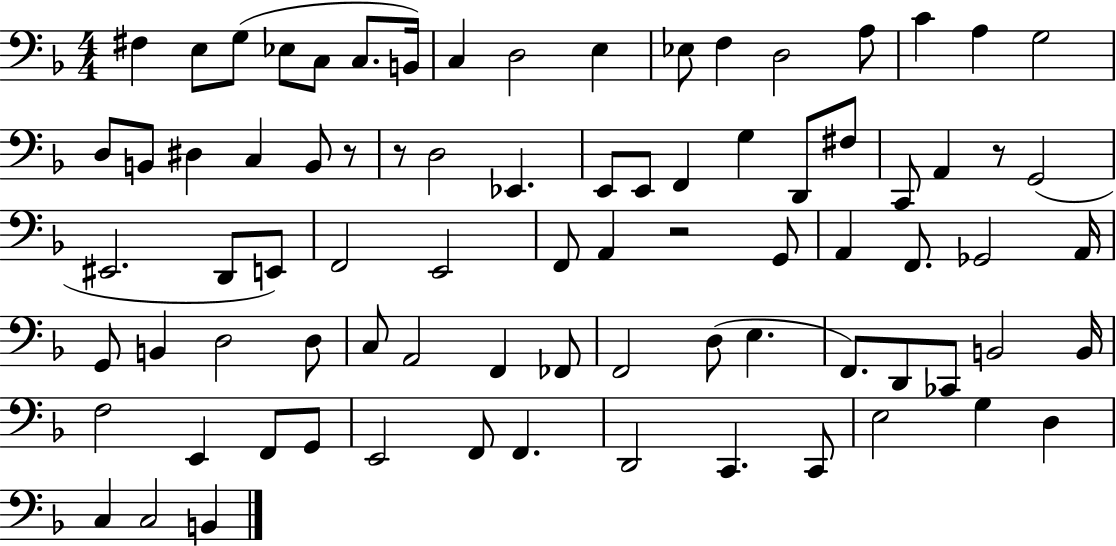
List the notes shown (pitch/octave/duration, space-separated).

F#3/q E3/e G3/e Eb3/e C3/e C3/e. B2/s C3/q D3/h E3/q Eb3/e F3/q D3/h A3/e C4/q A3/q G3/h D3/e B2/e D#3/q C3/q B2/e R/e R/e D3/h Eb2/q. E2/e E2/e F2/q G3/q D2/e F#3/e C2/e A2/q R/e G2/h E#2/h. D2/e E2/e F2/h E2/h F2/e A2/q R/h G2/e A2/q F2/e. Gb2/h A2/s G2/e B2/q D3/h D3/e C3/e A2/h F2/q Fb2/e F2/h D3/e E3/q. F2/e. D2/e Cb2/e B2/h B2/s F3/h E2/q F2/e G2/e E2/h F2/e F2/q. D2/h C2/q. C2/e E3/h G3/q D3/q C3/q C3/h B2/q